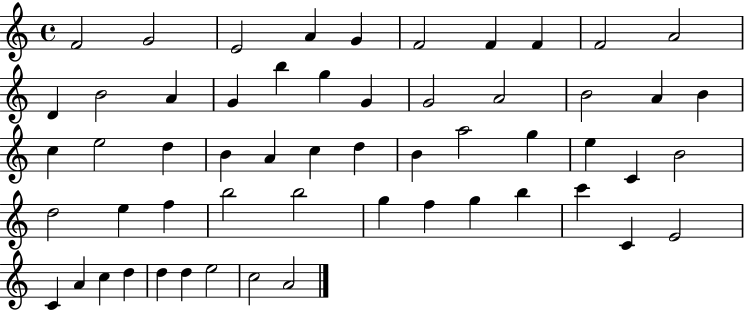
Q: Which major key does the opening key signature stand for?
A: C major